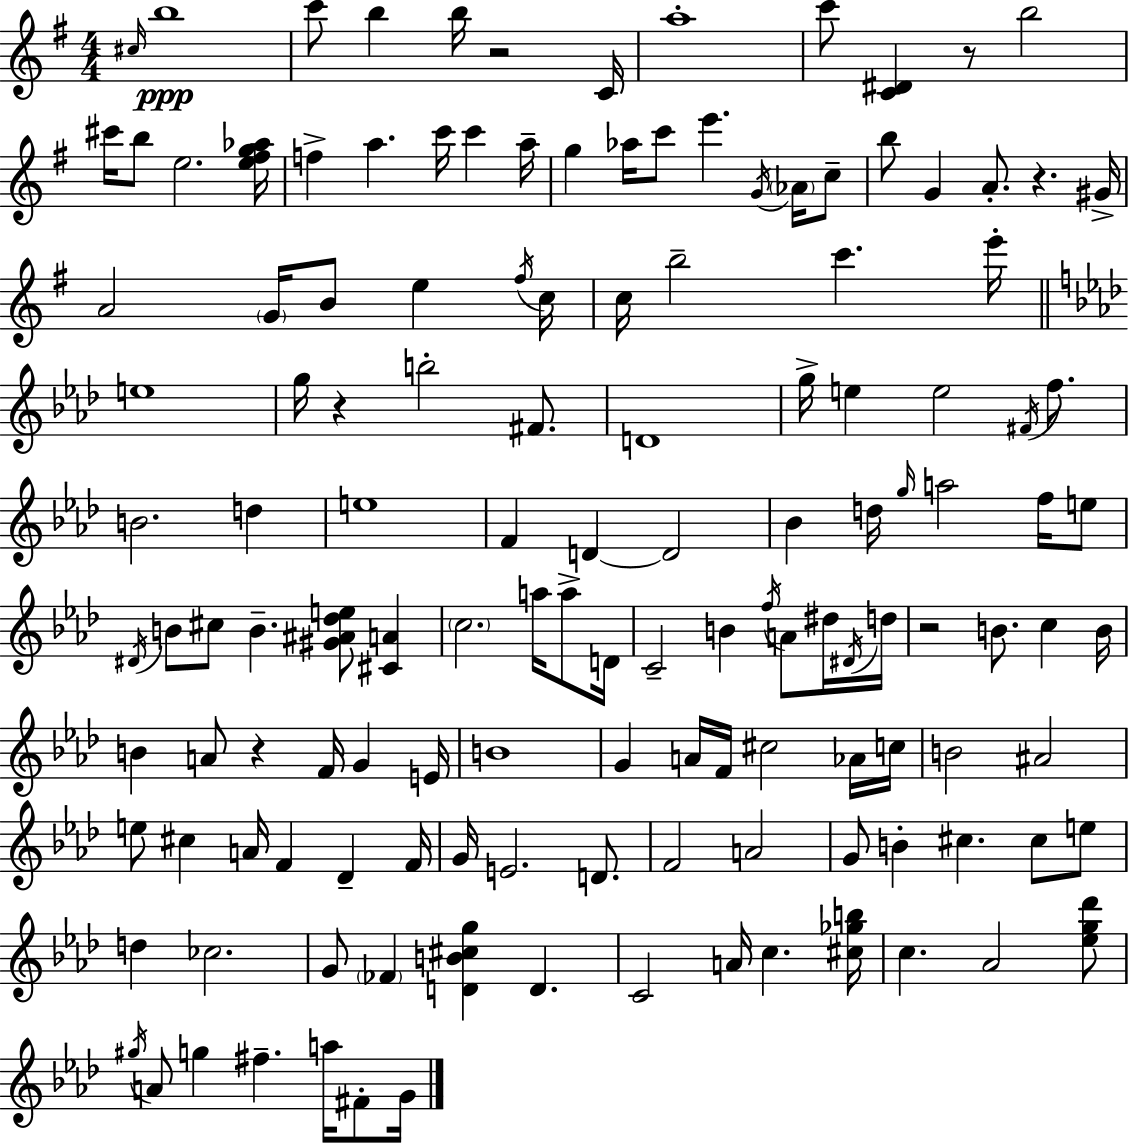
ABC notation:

X:1
T:
M:4/4
L:1/8
K:G
{^c/2} !ppp!b8 | c' b2 b/2 z4 C/2 | .a8 | c' [C^D]2 z b4 |
^c'/2 b e6 [efg_a]/2 | !accent!=f2 a3 c'/2 c'2 !tenuto!a/2 | g2 _a/2 c' e'3 {/G/2} _A/2 !tenuto!c | b G2 .A3/2 z3 !accent!^G/2 |
A4 G/2 B e2 {/f/2} c/2 | c/2 !tenuto!b4 c'3 .e'/2 ||
K:Fm
=e8 | g/2 z2 .=b4 ^F3/2 | =D8 | !accent!g/2 =e2 =e4 {/^F/2} =f3/2 |
=B6 =d2 | =e8 | F2 =D2- =D4 | B2 =d/2 {g/2} =a4 f/2 =e |
{/^D/2} =B ^c !tenuto!=B3 [^G^A_d=e] [^C=A]2 | c6 =a/2 !accent!=a =D/2 | !tenuto!C4 =B2 {/f/2} =A ^d/2 {/^D/2} =d/2 | z4 =B3/2 c2 =B/2 |
=B2 =A z2 F/2 G2 =E/2 | =B8 | G2 =A/2 F/2 ^c4 _A/2 =c/2 | =B4 ^A4 |
=e ^c2 =A/2 F2 !tenuto!D2 F/2 | G/2 =E6 =D3/2 | F4 =A4 | G .=B2 ^c3 ^c =e |
=d2 _c6 | G _F2 [=D=B^cg]2 =D3 | C4 =A/2 c3 [^c_g=b]/2 | c3 A4 [egd'] |
{/^g/2} =A =g2 !tenuto!^f3 =a/2 .^F =G/2 |]